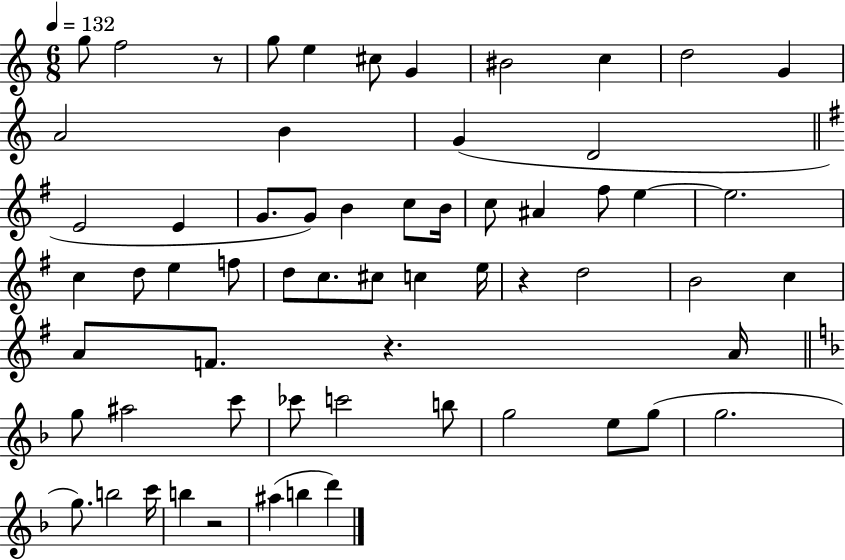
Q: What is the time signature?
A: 6/8